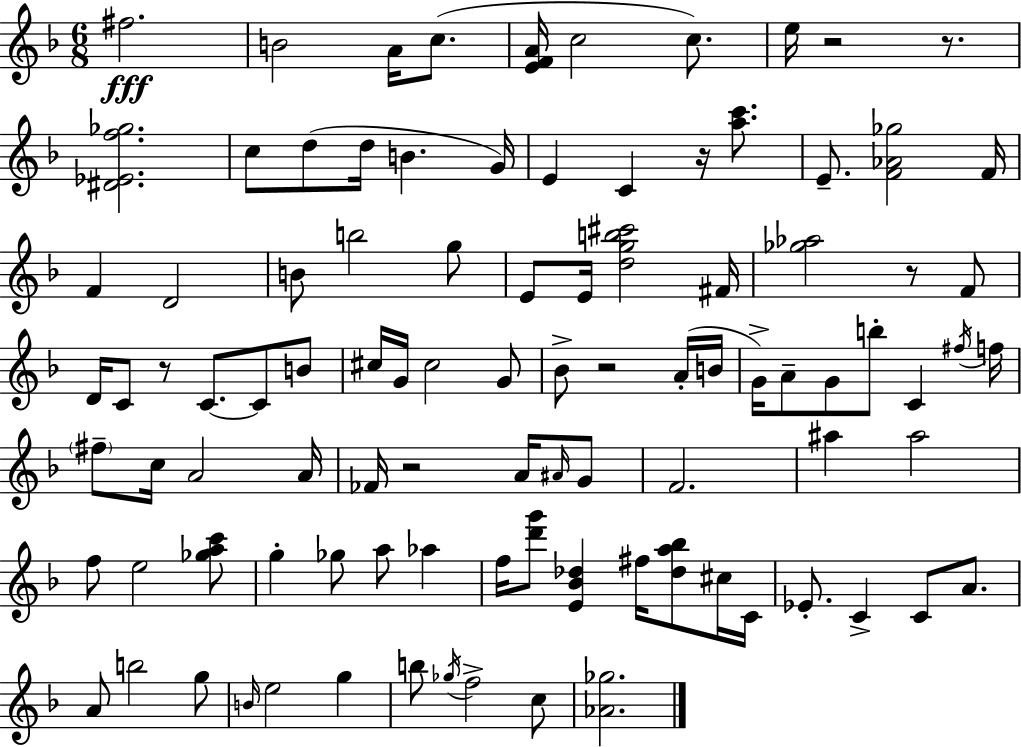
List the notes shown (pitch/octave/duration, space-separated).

F#5/h. B4/h A4/s C5/e. [E4,F4,A4]/s C5/h C5/e. E5/s R/h R/e. [D#4,Eb4,F5,Gb5]/h. C5/e D5/e D5/s B4/q. G4/s E4/q C4/q R/s [A5,C6]/e. E4/e. [F4,Ab4,Gb5]/h F4/s F4/q D4/h B4/e B5/h G5/e E4/e E4/s [D5,G5,B5,C#6]/h F#4/s [Gb5,Ab5]/h R/e F4/e D4/s C4/e R/e C4/e. C4/e B4/e C#5/s G4/s C#5/h G4/e Bb4/e R/h A4/s B4/s G4/s A4/e G4/e B5/e C4/q {F#5/s} F5/s F#5/e C5/s A4/h A4/s Fb4/s R/h A4/s {A#4/s} G4/e F4/h. A#5/q A#5/h F5/e E5/h [Gb5,A5,C6]/e G5/q Gb5/e A5/e Ab5/q F5/s [D6,G6]/e [E4,Bb4,Db5]/q F#5/s [Db5,A5,Bb5]/e C#5/s C4/s Eb4/e. C4/q C4/e A4/e. A4/e B5/h G5/e {B4/s} E5/h G5/q B5/e {Gb5/s} F5/h C5/e [Ab4,Gb5]/h.